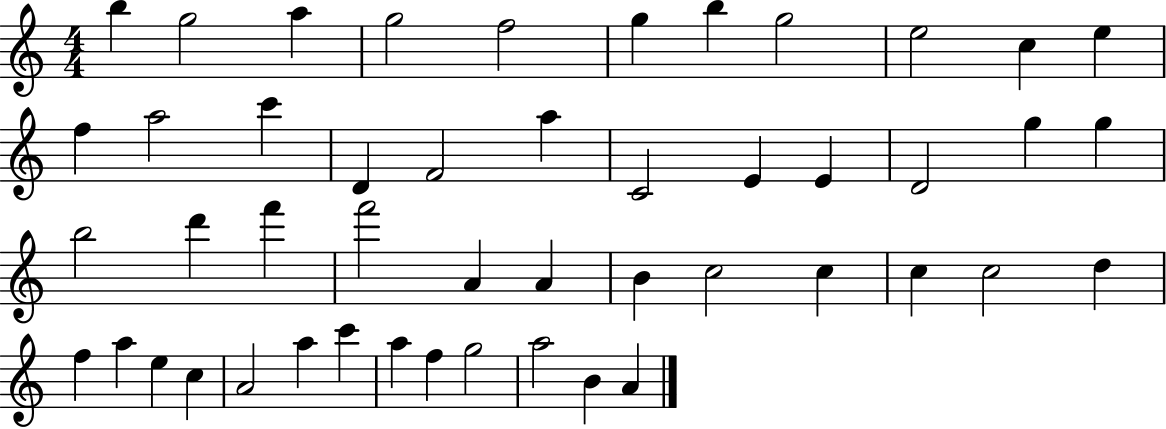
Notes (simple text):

B5/q G5/h A5/q G5/h F5/h G5/q B5/q G5/h E5/h C5/q E5/q F5/q A5/h C6/q D4/q F4/h A5/q C4/h E4/q E4/q D4/h G5/q G5/q B5/h D6/q F6/q F6/h A4/q A4/q B4/q C5/h C5/q C5/q C5/h D5/q F5/q A5/q E5/q C5/q A4/h A5/q C6/q A5/q F5/q G5/h A5/h B4/q A4/q